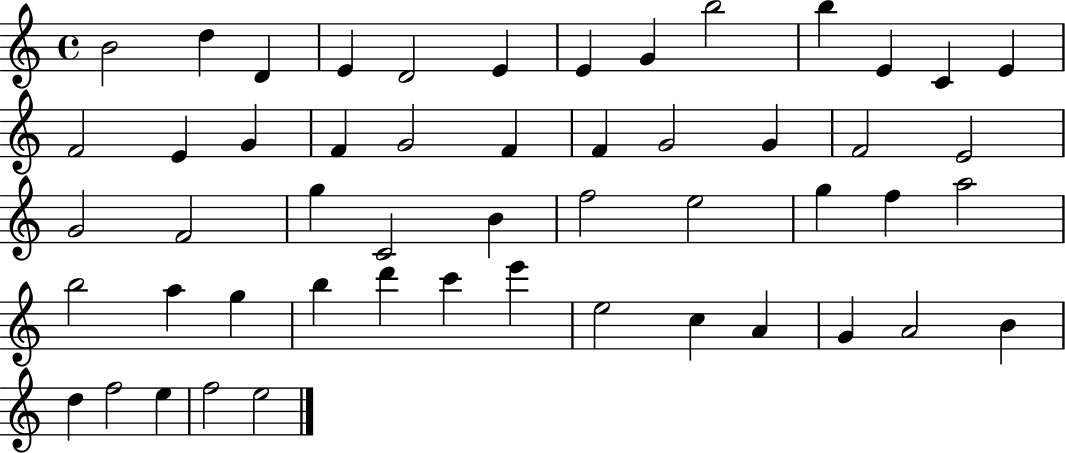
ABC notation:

X:1
T:
M:C
L:1/8
K:C
B4 d2 D2 | E2 D4 E2 | E2 G2 b4 | b2 E2 C2 E2 |
F4 E2 G2 | F2 G4 F2 | F2 G4 G2 | F4 E4 |
G4 F4 | g2 C4 B2 | f4 e4 | g2 f2 a4 |
b4 a2 g2 | b2 d'2 c'2 e'2 | e4 c2 A2 | G2 A4 B2 |
d2 f4 e2 | f4 e4 |]